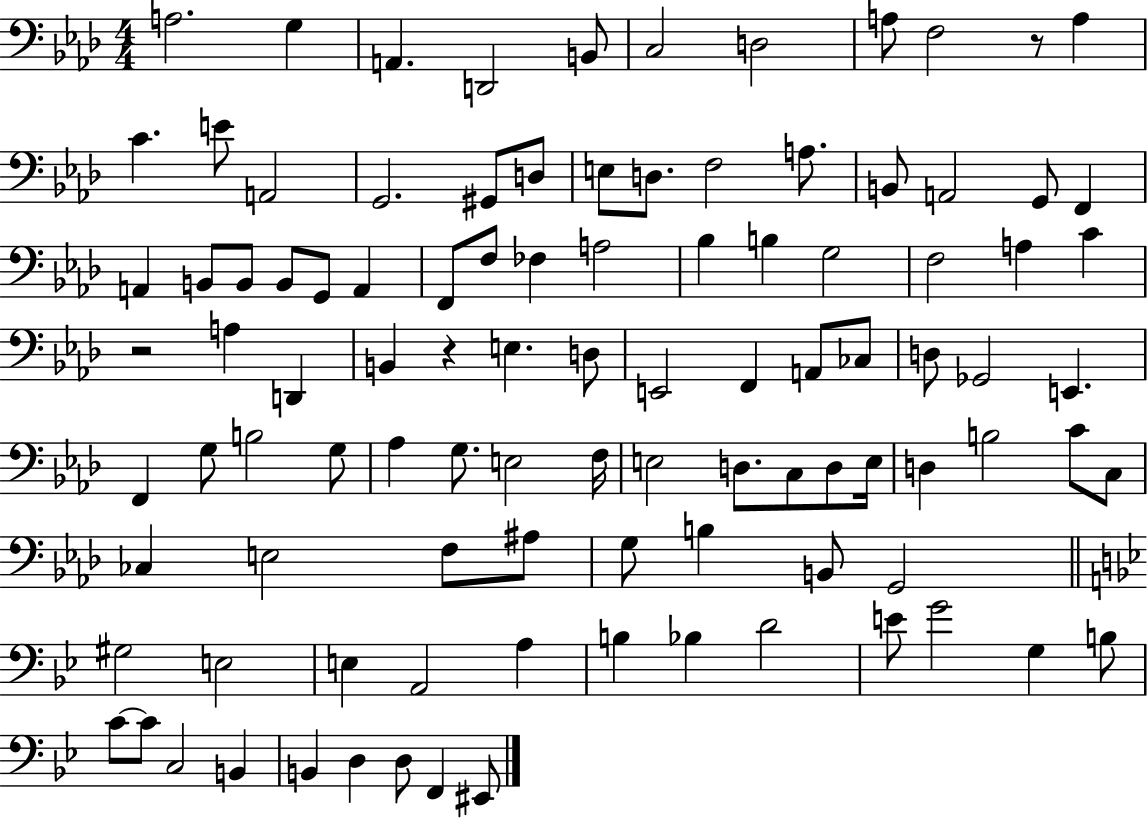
{
  \clef bass
  \numericTimeSignature
  \time 4/4
  \key aes \major
  a2. g4 | a,4. d,2 b,8 | c2 d2 | a8 f2 r8 a4 | \break c'4. e'8 a,2 | g,2. gis,8 d8 | e8 d8. f2 a8. | b,8 a,2 g,8 f,4 | \break a,4 b,8 b,8 b,8 g,8 a,4 | f,8 f8 fes4 a2 | bes4 b4 g2 | f2 a4 c'4 | \break r2 a4 d,4 | b,4 r4 e4. d8 | e,2 f,4 a,8 ces8 | d8 ges,2 e,4. | \break f,4 g8 b2 g8 | aes4 g8. e2 f16 | e2 d8. c8 d8 e16 | d4 b2 c'8 c8 | \break ces4 e2 f8 ais8 | g8 b4 b,8 g,2 | \bar "||" \break \key g \minor gis2 e2 | e4 a,2 a4 | b4 bes4 d'2 | e'8 g'2 g4 b8 | \break c'8~ c'8 c2 b,4 | b,4 d4 d8 f,4 eis,8 | \bar "|."
}